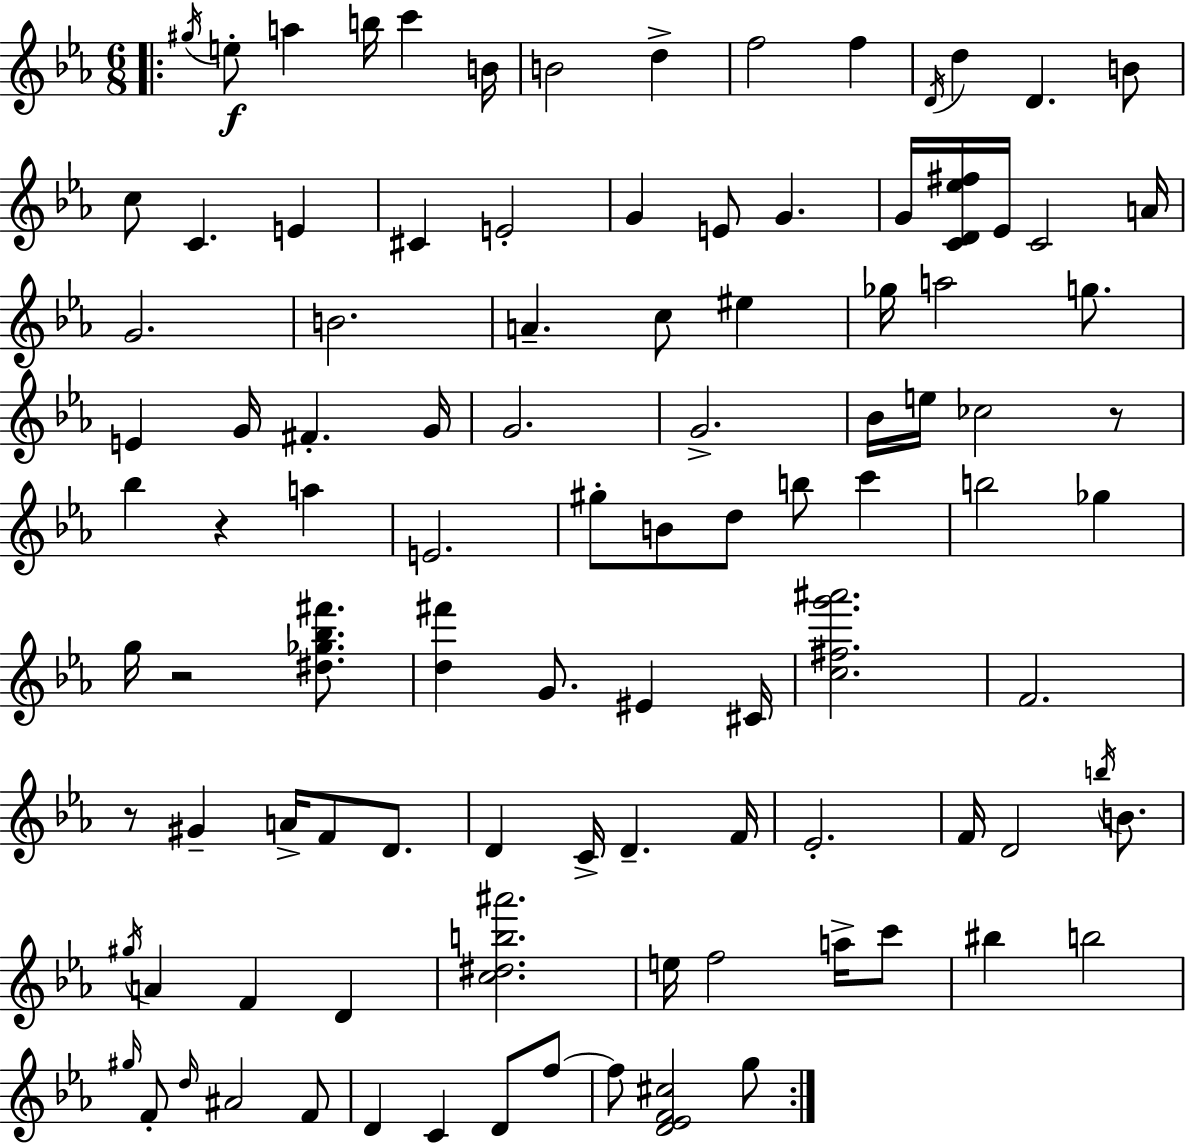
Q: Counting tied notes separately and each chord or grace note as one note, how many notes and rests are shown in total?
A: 102